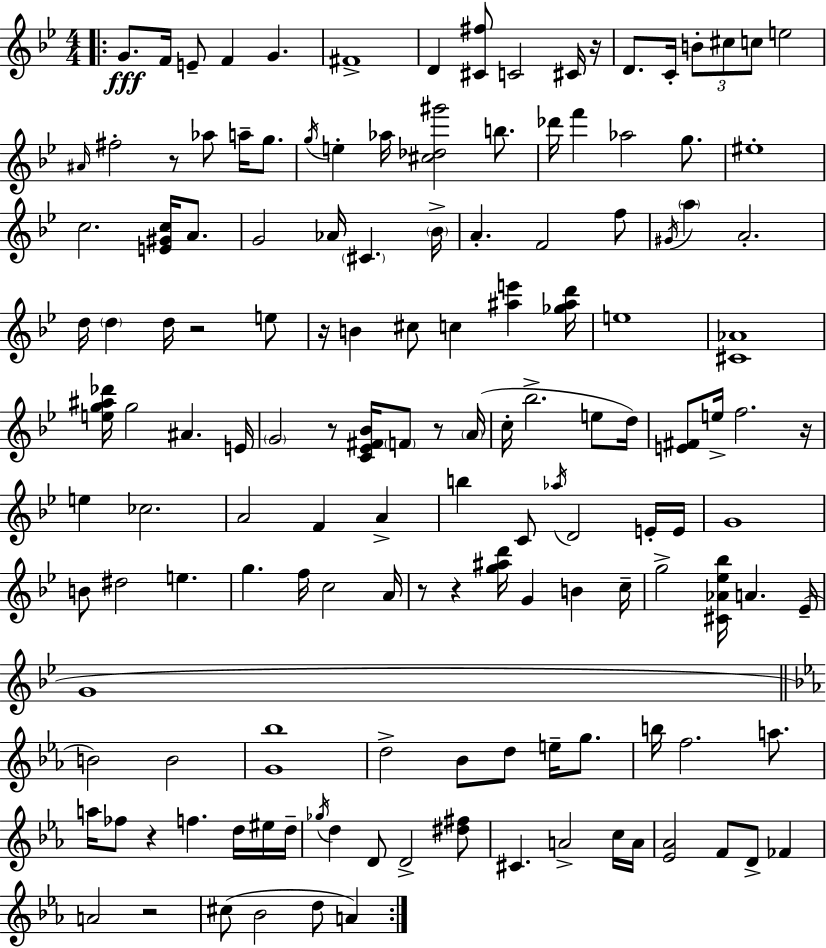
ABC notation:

X:1
T:
M:4/4
L:1/8
K:Gm
|: !fff!G3/2 F/2 !tenuto!=E F2 G3 | !accent!^F8 | D2 [^C^f] =C4 ^C/2 z/2 | D3/2 .C/2 (3.=B ^c =c =e4 |
{^A/2} .^f4 z _a !tenuto!=a/2 g3/2 | {/g/2} .=e2 _a/2 [^c_d^g']4 =b3/2 | _d'/2 f'2 _a4 g3/2 | .^e8 |
c6 [=E^Gc]/2 A3/2 | G4 _A/2 ^C3 !accent!B/2 | .A3 F4 f | {/^G/2} a2 .A6 |
d/2 d2 d/2 z4 =e | z/2 =B2 ^c =c2 [^a=e']2 [_g^ad']/2 | =e8 | [^C_A]8 |
[=eg^a_d']/2 g4 ^A3 =E/2 | G4 z [CE^FB]/2 =F z (A/2 | .c/2 !accent!b6 =e d/2) | [=E^F] !accent!=e/2 =f6 z/2 |
=e2 _c6 | A4 F2 !accent!A2 | =b2 C {/_a/2} D4 .=E/2 =E/2 | G8 |
=B ^d4 =e3 | g3 f/2 c4 A/2 | z z2 [g^ad']/2 G2 =B2 !tenuto!c/2 | !accent!g4 [^C_Aeb]/2 =A3 (!tenuto!E/2 |
G8 ||
K:Cm
=B4) =B4 | [Gb]8 | !accent!d4 B d !tenuto!=e/2 g3/2 | =b/2 f6 =a3/2 |
=a/2 _f z2 =f3 d/2 ^e/2 !tenuto!d/2 | {/_g/2} d2 D !accent!D4 [^d^f] | ^C3 !accent!=A4 =c/2 =A/2 | [EA]4 F !accent!D _F2 |
=A4 z4 | (^c B4 d =A2) :|